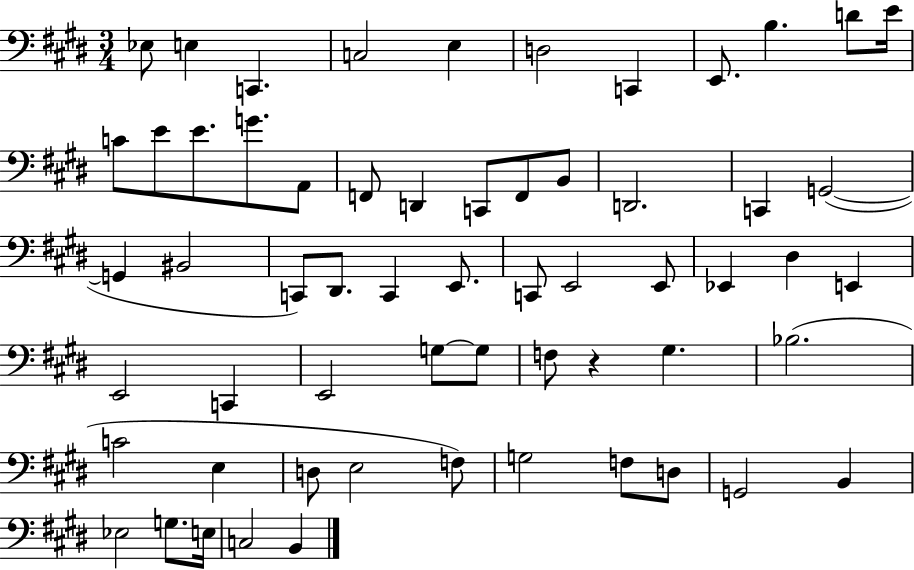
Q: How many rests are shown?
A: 1